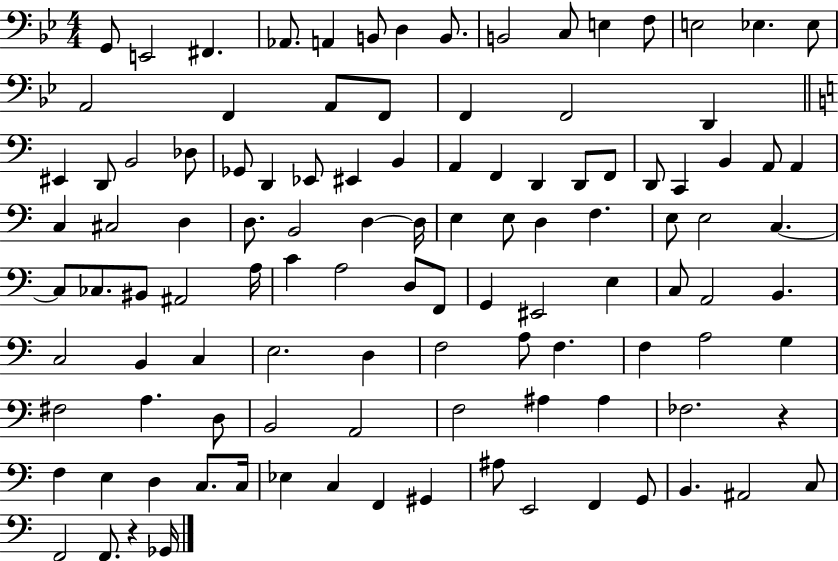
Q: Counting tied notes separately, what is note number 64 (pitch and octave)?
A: F2